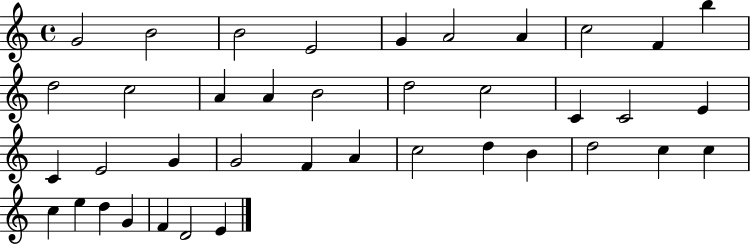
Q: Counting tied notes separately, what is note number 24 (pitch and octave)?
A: G4